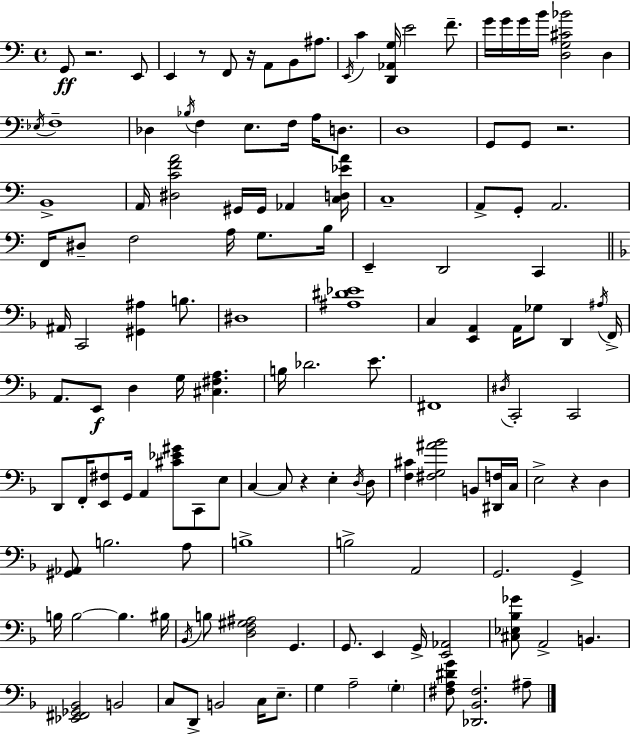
{
  \clef bass
  \time 4/4
  \defaultTimeSignature
  \key a \minor
  g,8\ff r2. e,8 | e,4 r8 f,8 r16 a,8 b,8 ais8. | \acciaccatura { e,16 } c'4 <d, aes, g>16 e'2 f'8.-- | g'16 g'16 g'16 b'16 <d g cis' bes'>2 d4 | \break \acciaccatura { ees16 } f1-- | des4 \acciaccatura { bes16 } f4 e8. f16 a16 d8. | d1 | g,8 g,8 r2. | \break b,1-> | a,16 <dis c' f' a'>2 gis,16 gis,16 aes,4 <c d ees' a'>16 | c1-- | a,8-> g,8-. a,2. | \break f,16 dis8-- f2 a16 g8. b16 | e,4-- d,2 c,4 | \bar "||" \break \key f \major ais,16 c,2 <gis, ais>4 b8. | dis1 | <ais dis' ees'>1 | c4 <e, a,>4 a,16 ges8 d,4 \acciaccatura { ais16 } f,16-> | \break a,8. e,8\f d4 g16 <cis fis a>4. | b16 des'2. e'8. | fis,1 | \acciaccatura { dis16 } c,2-. c,2 | \break d,8 f,16-. <e, fis>8 g,16 a,4 <cis' ees' gis'>8 c,8 e8 | c4~ c8 r4 e4-. \acciaccatura { d16 } d8 | <f cis'>4 <fis g ais' bes'>2 b,8 <dis, f>16 c16 | e2-> r4 d4 | \break <gis, aes,>8 b2. a8 | b1-> | b2-> a,2 | g,2. g,4-> | \break b16 b2~ b4. bis16 | \acciaccatura { bes,16 } b8 <d f gis ais>2 g,4. | g,8. e,4 g,16-> <e, aes,>2 | <cis ees bes ges'>8 a,2-> b,4. | \break <ees, fis, ges, bes,>2 b,2 | c8 d,8-> b,2 c16 e8.-- | g4 a2-- \parenthesize g4-. | <fis a dis' g'>8 <des, bes, fis>2. ais8-- | \break \bar "|."
}